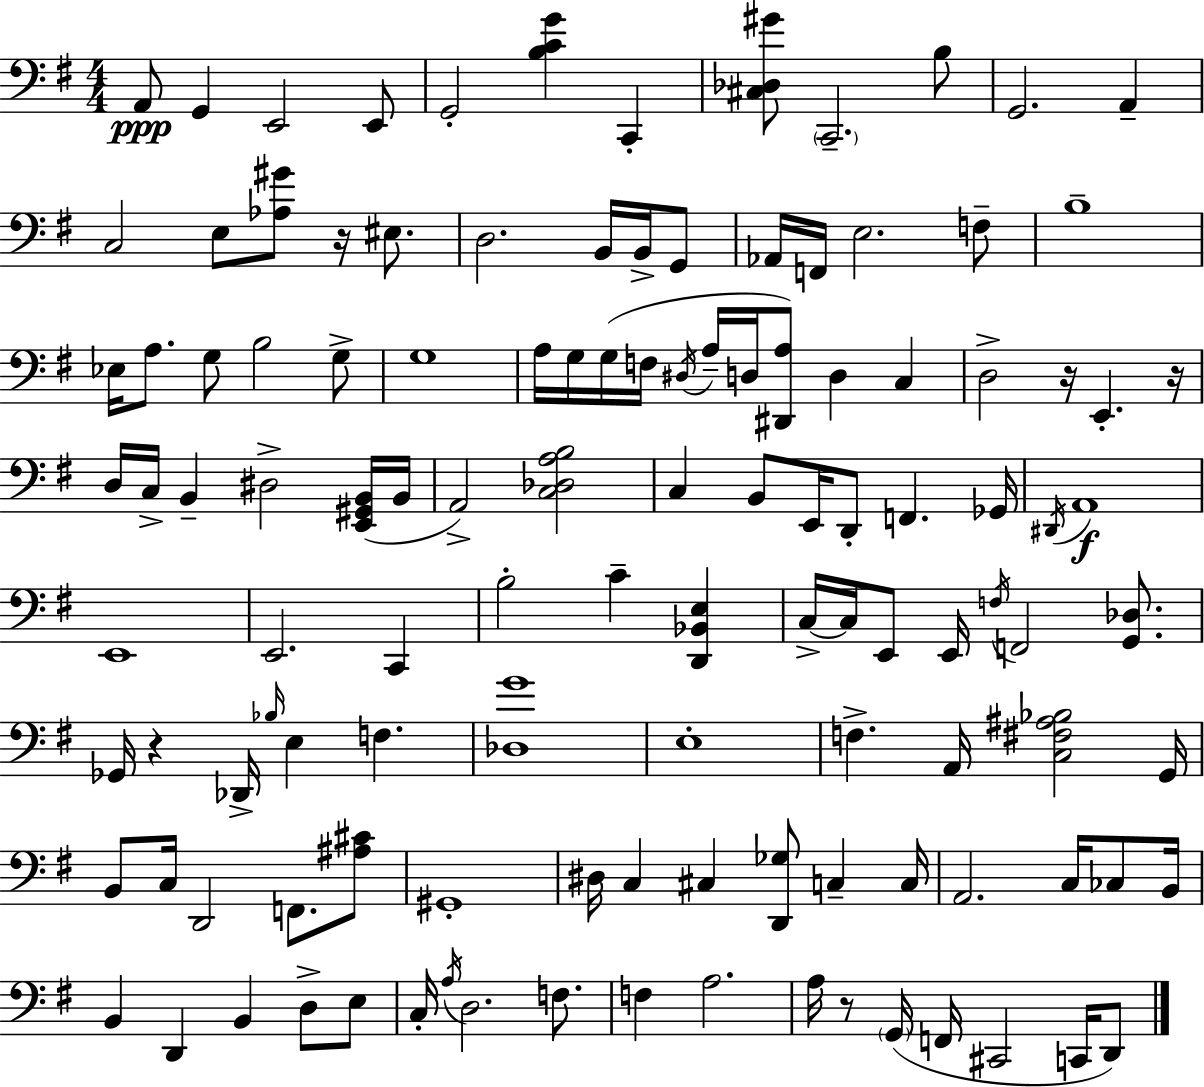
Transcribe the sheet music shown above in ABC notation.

X:1
T:
M:4/4
L:1/8
K:Em clef=bass
!ppp!A,, G,,2 E,,4 E,, | .G,,4 [B,CG]2 .C,,2 | [^C,_D,^G] !tenuto!=C,,6 B, | G,,6 !tenuto!A,,2 |
C,4 E, [_A,^G] z/2 ^E,3/2 | D,6 B,,/2 !accent!B,,/2 G,, | _A,,/2 =F,,/2 E,6 !tenuto!=F, | !tenuto!B,8 |
_E,/2 A,3/2 G, B,4 !accent!G, | G,8 | A,/2 G,/2 (G,/2 =F,/2 {/^D,/2} !tenuto!A,/2 =D,/2 [^D,,A,]) =D,2 C,2 | !accent!D,4 z/2 .E,,3 z/2 |
D,/2 !accent!C,/2 !tenuto!B,,2 !accent!^D,4 ([E,,^G,,B,,]/2 B,,/2 | !accent!A,,4) [C,_D,A,B,]4 | C,2 B,, E,,/2 .D,, =F,,3 _G,,/2 | {/^D,,/2} !f!A,,8 |
E,,8 | E,,6 C,,2 | .B,4 !tenuto!C2 [D,,_B,,E,]2 | !accent!C,/2- C,/2 E,, E,,/2 {/=F,/2} =F,,4 [G,,_D,]3/2 |
_G,,/2 z2 !accent!_D,,/2 {_B,/2} E,2 =F,3 | [_D,G]8 | .E,8 | !accent!=F,3 A,,/2 [C,^F,^A,_B,]4 G,,/2 |
B,, C,/2 D,,4 =F,,3/2 [^A,^C] | .^G,,8 | ^D,/2 C,2 ^C,2 [=D,,_G,] !tenuto!=C,2 =C,/2 | A,,6 C,/2 _C, B,,/2 |
B,,2 D,,2 B,,2 !accent!D, E, | .C,/2 {/A,/2} D,6 =F,3/2 | =F,2 A,6 | A,/2 z (G,,/2 =F,,/2 ^C,,4 =C,,/2 D,,) |]